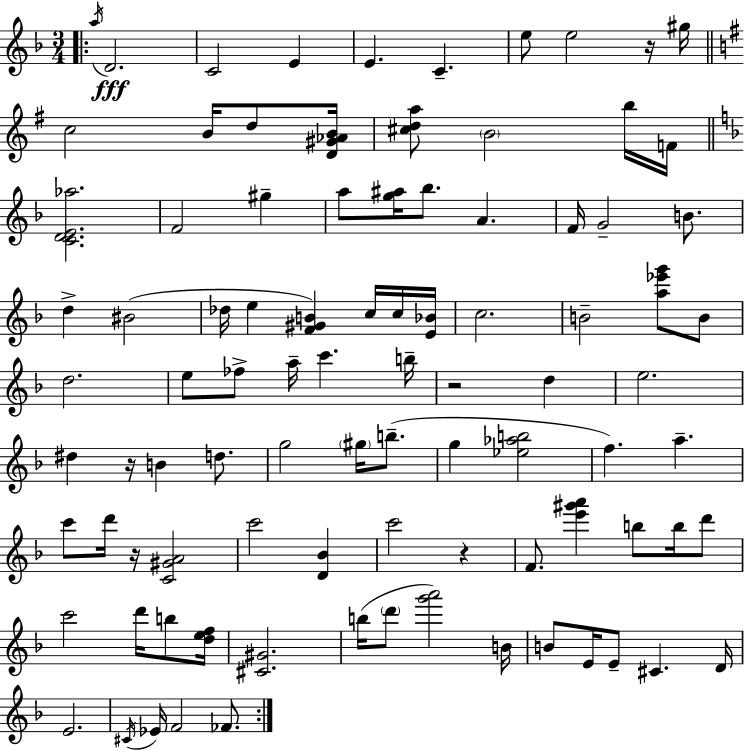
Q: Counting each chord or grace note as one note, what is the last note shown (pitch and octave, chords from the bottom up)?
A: Fb4